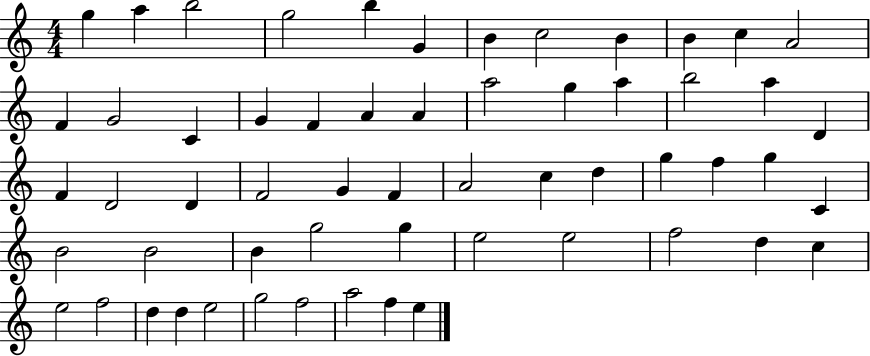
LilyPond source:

{
  \clef treble
  \numericTimeSignature
  \time 4/4
  \key c \major
  g''4 a''4 b''2 | g''2 b''4 g'4 | b'4 c''2 b'4 | b'4 c''4 a'2 | \break f'4 g'2 c'4 | g'4 f'4 a'4 a'4 | a''2 g''4 a''4 | b''2 a''4 d'4 | \break f'4 d'2 d'4 | f'2 g'4 f'4 | a'2 c''4 d''4 | g''4 f''4 g''4 c'4 | \break b'2 b'2 | b'4 g''2 g''4 | e''2 e''2 | f''2 d''4 c''4 | \break e''2 f''2 | d''4 d''4 e''2 | g''2 f''2 | a''2 f''4 e''4 | \break \bar "|."
}